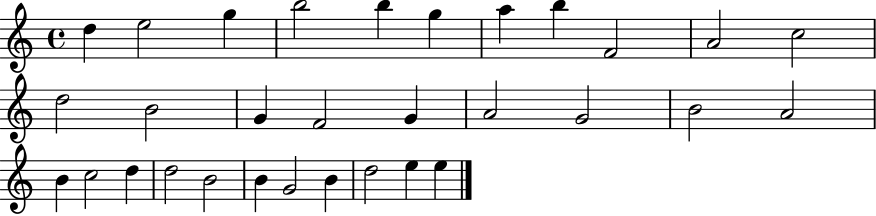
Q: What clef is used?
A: treble